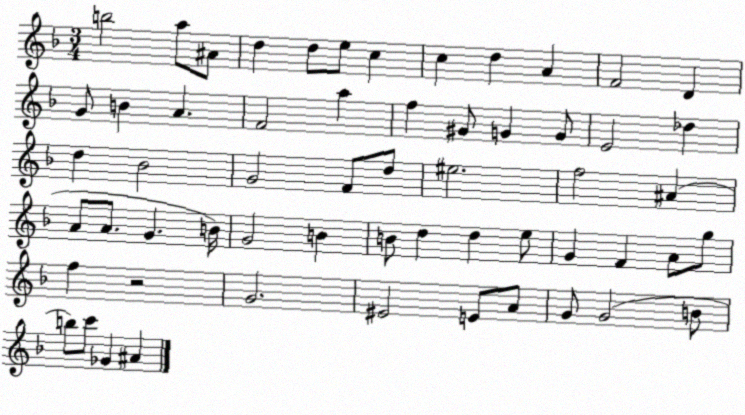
X:1
T:
M:3/4
L:1/8
K:F
=b4 a ^A | d2 d e c2 | c2 d2 A2 | F4 D2 |
G =B2 A3 | F4 a2 | f2 ^G =G2 =G | E4 _d2 |
d2 B4 | G4 F d | ^e6 | f4 (^A2 |
A A3/2 G3 =B/2) | G4 =B2 | =B d2 d2 e | G2 F2 A g |
f2 z4 | G6 | ^E4 =E A | G (G4 =B |
=b) c' _G2 ^A2 |]